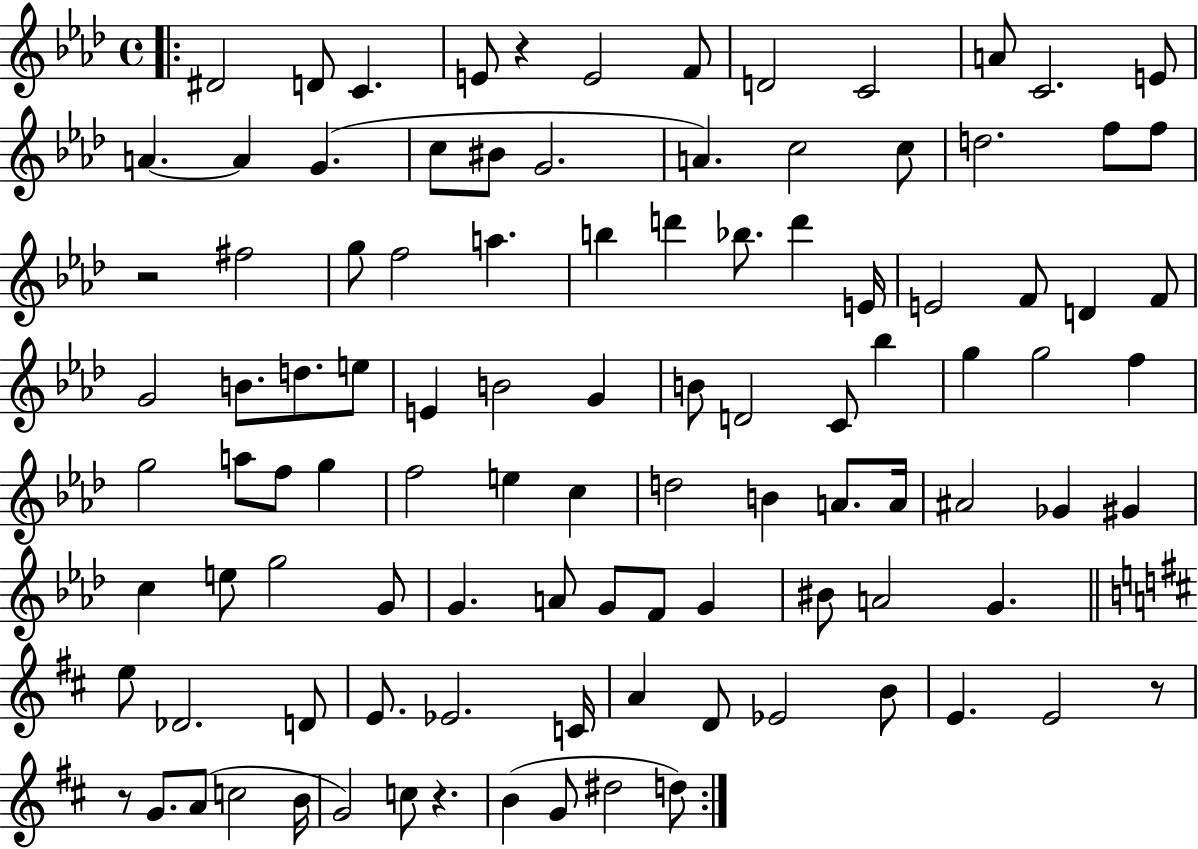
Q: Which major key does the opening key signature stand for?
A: Ab major